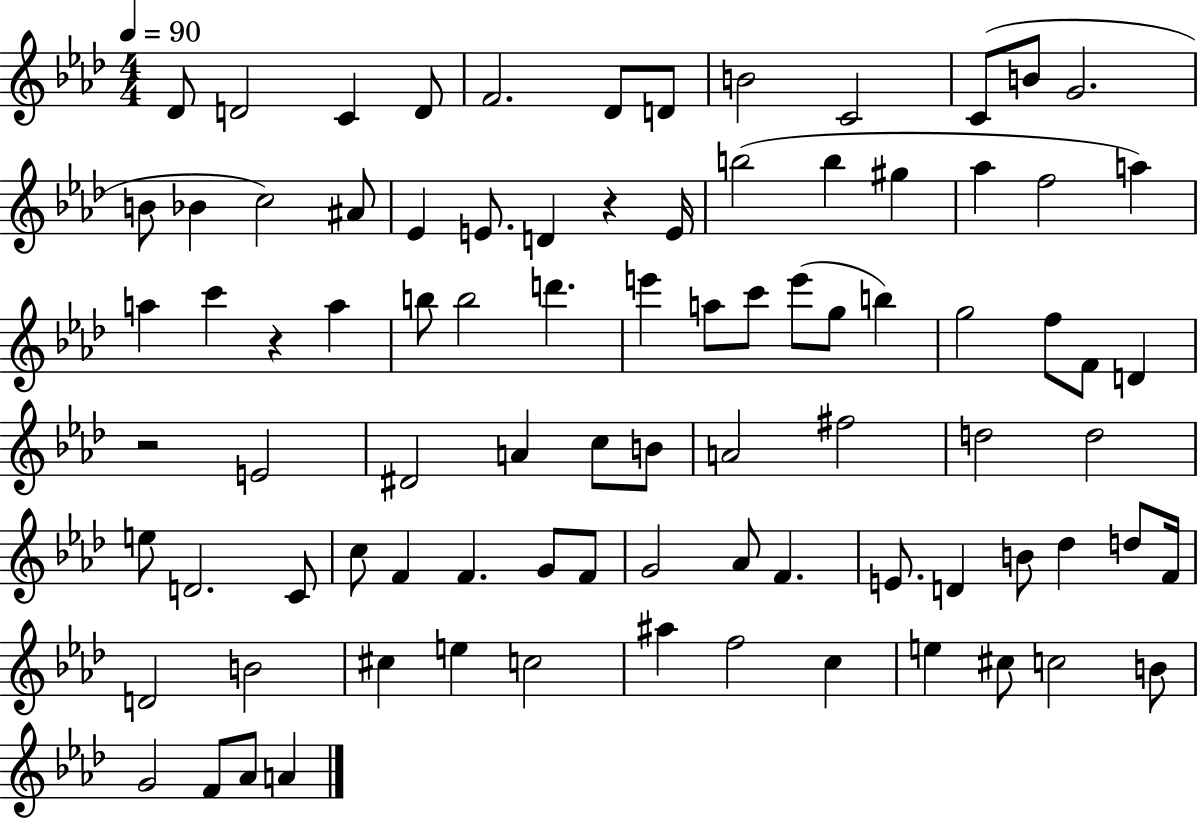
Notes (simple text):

Db4/e D4/h C4/q D4/e F4/h. Db4/e D4/e B4/h C4/h C4/e B4/e G4/h. B4/e Bb4/q C5/h A#4/e Eb4/q E4/e. D4/q R/q E4/s B5/h B5/q G#5/q Ab5/q F5/h A5/q A5/q C6/q R/q A5/q B5/e B5/h D6/q. E6/q A5/e C6/e E6/e G5/e B5/q G5/h F5/e F4/e D4/q R/h E4/h D#4/h A4/q C5/e B4/e A4/h F#5/h D5/h D5/h E5/e D4/h. C4/e C5/e F4/q F4/q. G4/e F4/e G4/h Ab4/e F4/q. E4/e. D4/q B4/e Db5/q D5/e F4/s D4/h B4/h C#5/q E5/q C5/h A#5/q F5/h C5/q E5/q C#5/e C5/h B4/e G4/h F4/e Ab4/e A4/q